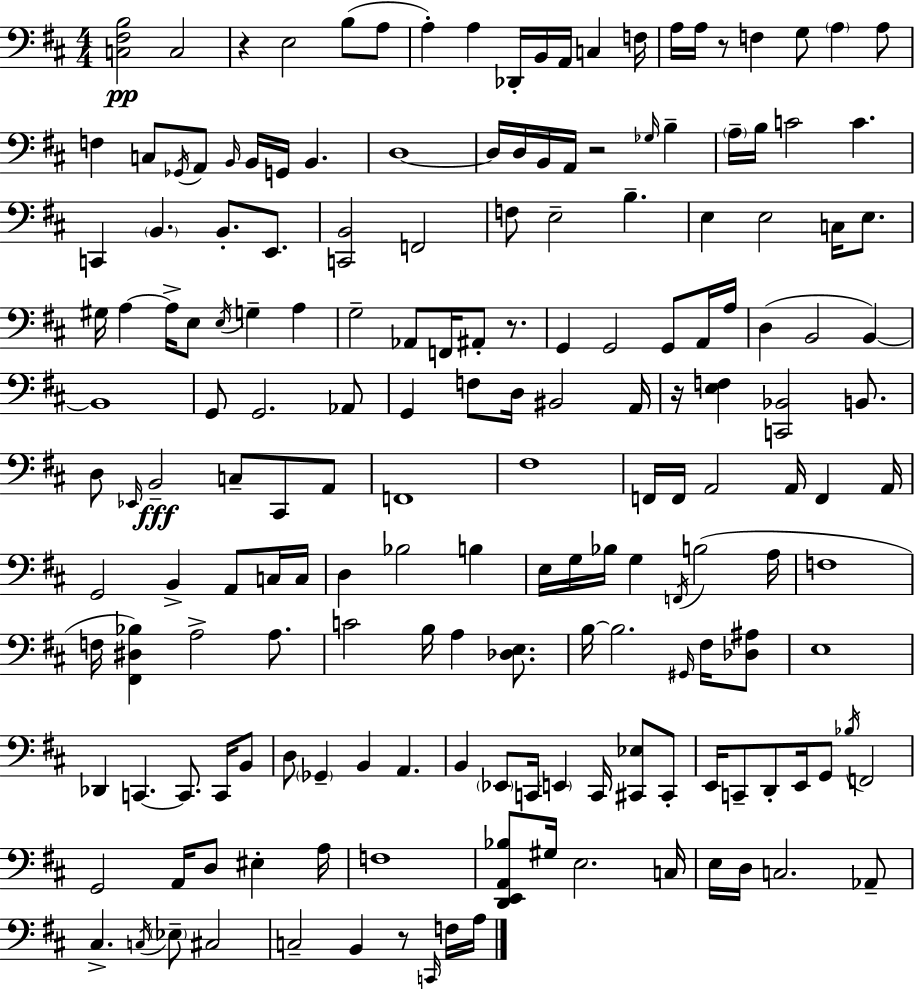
[C3,F#3,B3]/h C3/h R/q E3/h B3/e A3/e A3/q A3/q Db2/s B2/s A2/s C3/q F3/s A3/s A3/s R/e F3/q G3/e A3/q A3/e F3/q C3/e {Gb2/s} A2/e {B2/s} B2/s G2/s B2/q. D3/w D3/s D3/s B2/s A2/s R/h {Gb3/s} B3/q A3/s B3/s C4/h C4/q. C2/q B2/q. B2/e. E2/e. [C2,B2]/h F2/h F3/e E3/h B3/q. E3/q E3/h C3/s E3/e. G#3/s A3/q A3/s E3/e {E3/s} G3/q A3/q G3/h Ab2/e F2/s A#2/e R/e. G2/q G2/h G2/e A2/s A3/s D3/q B2/h B2/q B2/w G2/e G2/h. Ab2/e G2/q F3/e D3/s B#2/h A2/s R/s [E3,F3]/q [C2,Bb2]/h B2/e. D3/e {Eb2/s} B2/h C3/e C#2/e A2/e F2/w F#3/w F2/s F2/s A2/h A2/s F2/q A2/s G2/h B2/q A2/e C3/s C3/s D3/q Bb3/h B3/q E3/s G3/s Bb3/s G3/q {F2/s} B3/h A3/s F3/w F3/s [F#2,D#3,Bb3]/q A3/h A3/e. C4/h B3/s A3/q [Db3,E3]/e. B3/s B3/h. {G#2/s} F#3/s [Db3,A#3]/e E3/w Db2/q C2/q. C2/e. C2/s B2/e D3/e Gb2/q B2/q A2/q. B2/q Eb2/e C2/s E2/q C2/s [C#2,Eb3]/e C#2/e E2/s C2/e D2/e E2/s G2/e {Bb3/s} F2/h G2/h A2/s D3/e E#3/q A3/s F3/w [D2,E2,A2,Bb3]/e G#3/s E3/h. C3/s E3/s D3/s C3/h. Ab2/e C#3/q. {C3/s} Eb3/e C#3/h C3/h B2/q R/e {C2/s} F3/s A3/s